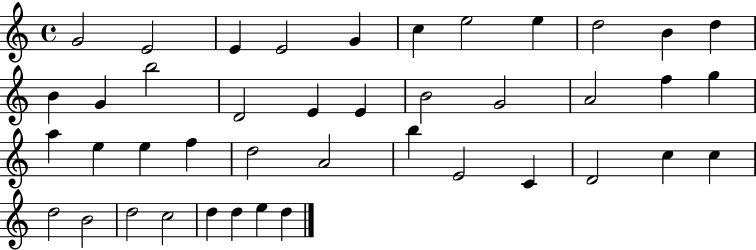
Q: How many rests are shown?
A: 0